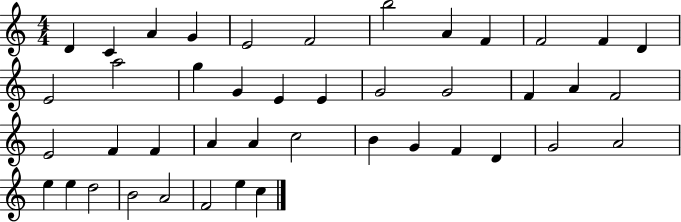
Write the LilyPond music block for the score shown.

{
  \clef treble
  \numericTimeSignature
  \time 4/4
  \key c \major
  d'4 c'4 a'4 g'4 | e'2 f'2 | b''2 a'4 f'4 | f'2 f'4 d'4 | \break e'2 a''2 | g''4 g'4 e'4 e'4 | g'2 g'2 | f'4 a'4 f'2 | \break e'2 f'4 f'4 | a'4 a'4 c''2 | b'4 g'4 f'4 d'4 | g'2 a'2 | \break e''4 e''4 d''2 | b'2 a'2 | f'2 e''4 c''4 | \bar "|."
}